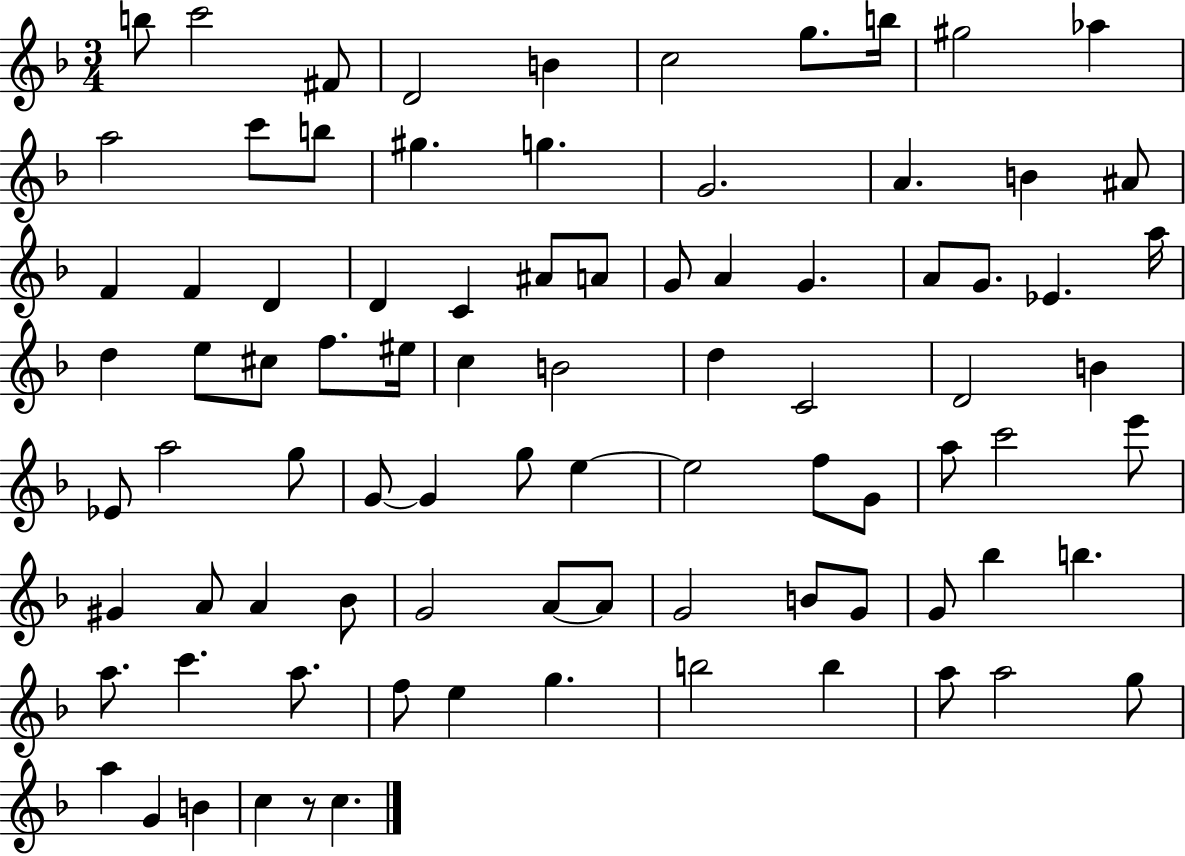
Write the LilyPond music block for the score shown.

{
  \clef treble
  \numericTimeSignature
  \time 3/4
  \key f \major
  b''8 c'''2 fis'8 | d'2 b'4 | c''2 g''8. b''16 | gis''2 aes''4 | \break a''2 c'''8 b''8 | gis''4. g''4. | g'2. | a'4. b'4 ais'8 | \break f'4 f'4 d'4 | d'4 c'4 ais'8 a'8 | g'8 a'4 g'4. | a'8 g'8. ees'4. a''16 | \break d''4 e''8 cis''8 f''8. eis''16 | c''4 b'2 | d''4 c'2 | d'2 b'4 | \break ees'8 a''2 g''8 | g'8~ g'4 g''8 e''4~ | e''2 f''8 g'8 | a''8 c'''2 e'''8 | \break gis'4 a'8 a'4 bes'8 | g'2 a'8~ a'8 | g'2 b'8 g'8 | g'8 bes''4 b''4. | \break a''8. c'''4. a''8. | f''8 e''4 g''4. | b''2 b''4 | a''8 a''2 g''8 | \break a''4 g'4 b'4 | c''4 r8 c''4. | \bar "|."
}